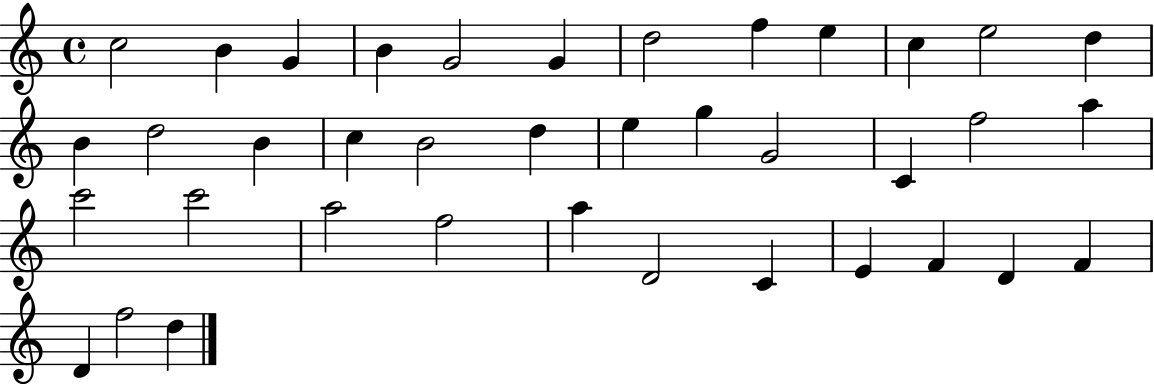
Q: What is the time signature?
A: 4/4